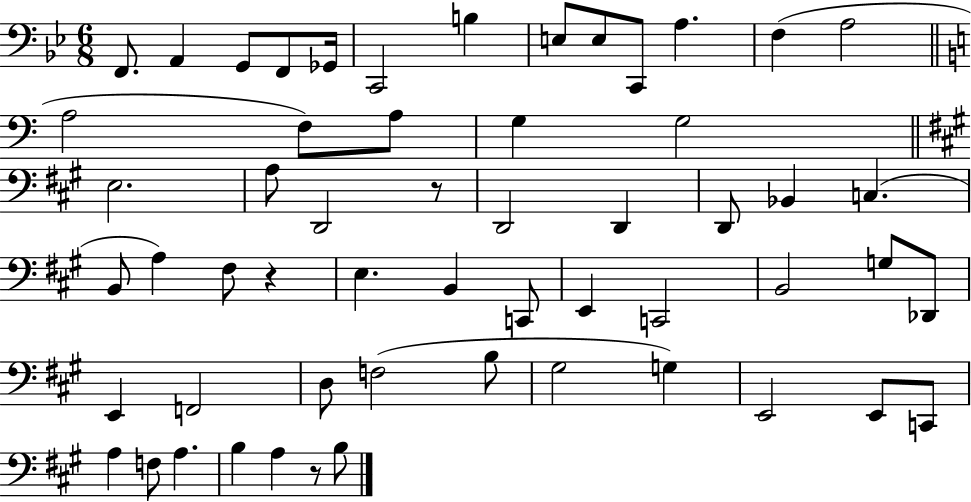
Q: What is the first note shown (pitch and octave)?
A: F2